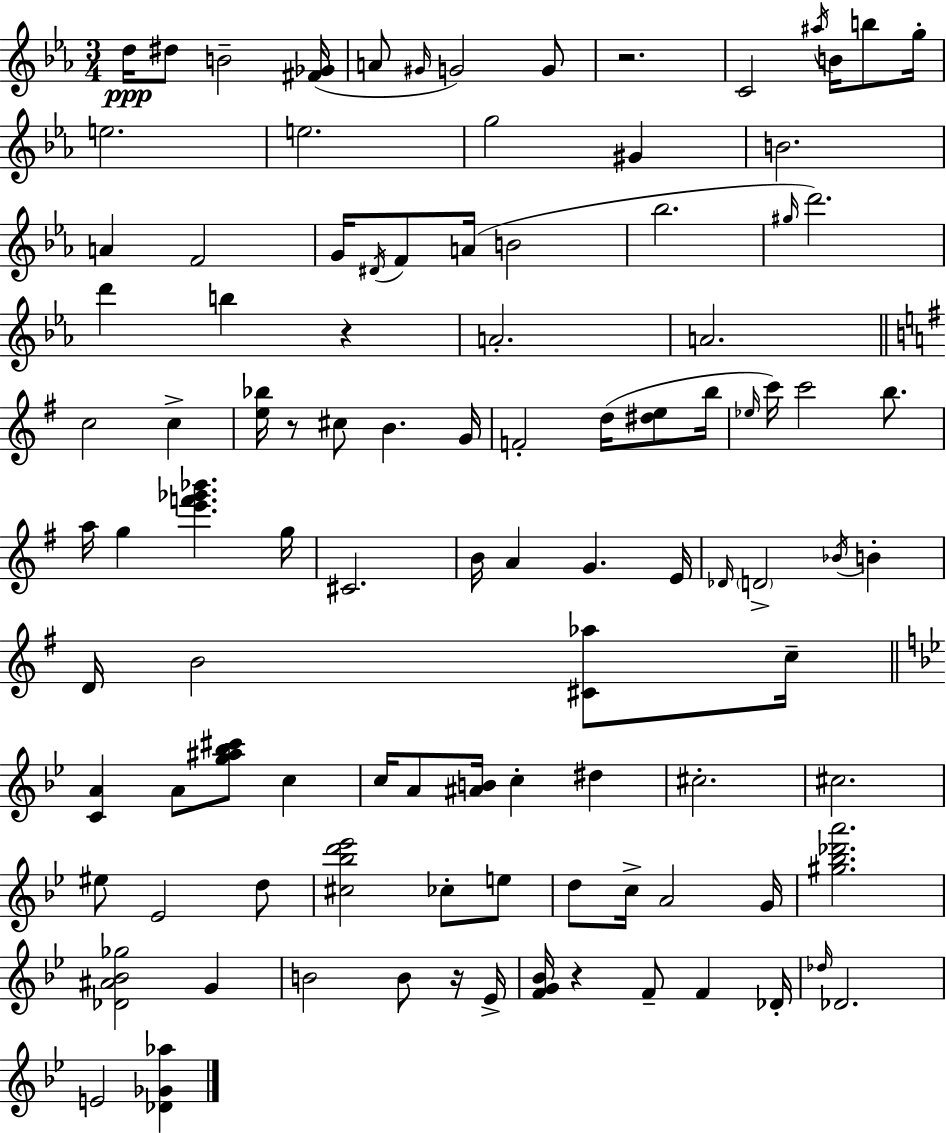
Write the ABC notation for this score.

X:1
T:
M:3/4
L:1/8
K:Eb
!ppp!d/2 ^d !tenuto!=B4 ([^F_G]/2 | =A {^G/2} =G4) =G | z6 | C4 {/^a/2} =B/2 =b .g/2 |
=e6 | =e6 | g4 ^G2 | =B6 |
=A2 F4 | G/2 {/^D/2} F (=A/2 =B4 | b6 | {^g/2} d'6) |
d'2 =b2 z2 | .=A6 | =A6 ||
K:G
c4 !accent!c2 | [e_b]/2 z ^c =B3 G/2 | .=F4 (d/2 [^de] b/2 | {_e/2} c'/2) c'4 b3/2 |
a/2 g2 [e'=f'_g'_b']3 =g/2 | ^C6 | B/2 A2 G3 E/2 | {_D/2} !accent!=D4 {/_B/2} .=B2 |
D/2 B4 [^C_a] !tenuto!=c/2 ||
K:Gm
[CA]2 A [g^ab^c'] =c2 | c/2 A [^A=B]/2 .c2 ^d2 | .^c6 | ^c6 |
^e _E4 d | [^cbd'e']4 ._c =e | d !accent!c/2 A4 G/2 | [^gb_d'a']6 |
[_D^AB_g]4 =G2 | =B4 =B z/2 !accent!E/2 | [FGB]/2 z2 !tenuto!F F2 ._D/2 | {_d/2} _D6 |
=E4 [_D_G_a]2 |]